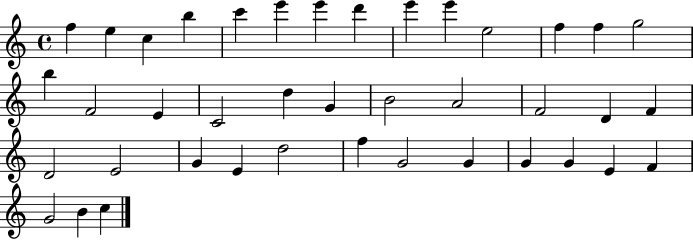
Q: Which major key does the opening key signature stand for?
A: C major